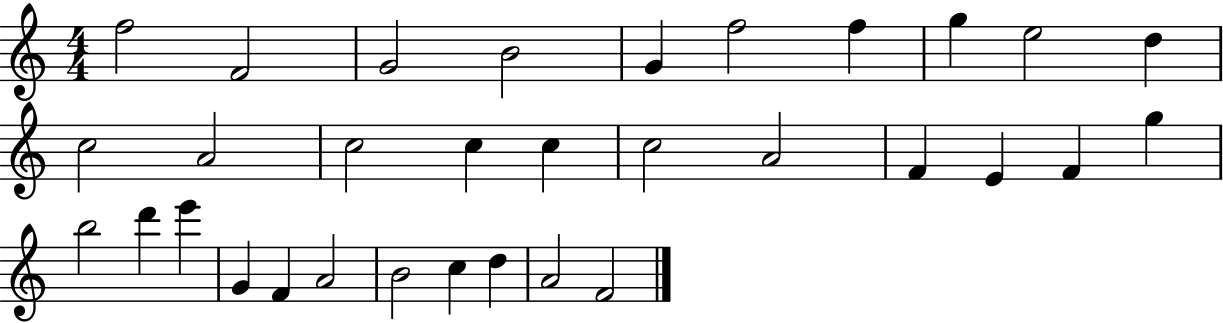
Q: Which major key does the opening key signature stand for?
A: C major